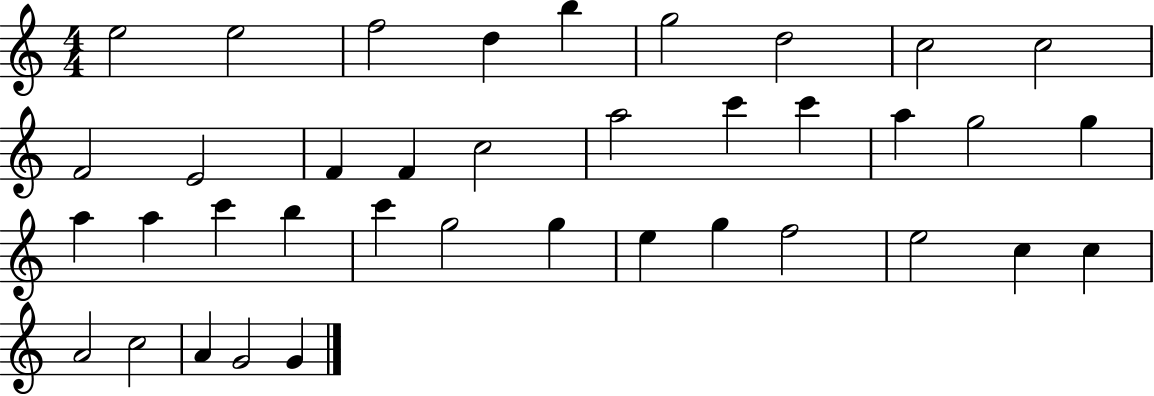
X:1
T:
M:4/4
L:1/8
K:C
e4 e4 | f4 d2 b2 | g4 d4 | c4 c4 |
F4 E4 | F2 F2 c4 | a4 c'2 c'2 | a2 g4 g2 |
a2 a2 c'2 b2 | c'2 g4 g2 | e2 g2 f4 | e4 c2 c2 |
A4 c4 | A2 G4 G2 |]